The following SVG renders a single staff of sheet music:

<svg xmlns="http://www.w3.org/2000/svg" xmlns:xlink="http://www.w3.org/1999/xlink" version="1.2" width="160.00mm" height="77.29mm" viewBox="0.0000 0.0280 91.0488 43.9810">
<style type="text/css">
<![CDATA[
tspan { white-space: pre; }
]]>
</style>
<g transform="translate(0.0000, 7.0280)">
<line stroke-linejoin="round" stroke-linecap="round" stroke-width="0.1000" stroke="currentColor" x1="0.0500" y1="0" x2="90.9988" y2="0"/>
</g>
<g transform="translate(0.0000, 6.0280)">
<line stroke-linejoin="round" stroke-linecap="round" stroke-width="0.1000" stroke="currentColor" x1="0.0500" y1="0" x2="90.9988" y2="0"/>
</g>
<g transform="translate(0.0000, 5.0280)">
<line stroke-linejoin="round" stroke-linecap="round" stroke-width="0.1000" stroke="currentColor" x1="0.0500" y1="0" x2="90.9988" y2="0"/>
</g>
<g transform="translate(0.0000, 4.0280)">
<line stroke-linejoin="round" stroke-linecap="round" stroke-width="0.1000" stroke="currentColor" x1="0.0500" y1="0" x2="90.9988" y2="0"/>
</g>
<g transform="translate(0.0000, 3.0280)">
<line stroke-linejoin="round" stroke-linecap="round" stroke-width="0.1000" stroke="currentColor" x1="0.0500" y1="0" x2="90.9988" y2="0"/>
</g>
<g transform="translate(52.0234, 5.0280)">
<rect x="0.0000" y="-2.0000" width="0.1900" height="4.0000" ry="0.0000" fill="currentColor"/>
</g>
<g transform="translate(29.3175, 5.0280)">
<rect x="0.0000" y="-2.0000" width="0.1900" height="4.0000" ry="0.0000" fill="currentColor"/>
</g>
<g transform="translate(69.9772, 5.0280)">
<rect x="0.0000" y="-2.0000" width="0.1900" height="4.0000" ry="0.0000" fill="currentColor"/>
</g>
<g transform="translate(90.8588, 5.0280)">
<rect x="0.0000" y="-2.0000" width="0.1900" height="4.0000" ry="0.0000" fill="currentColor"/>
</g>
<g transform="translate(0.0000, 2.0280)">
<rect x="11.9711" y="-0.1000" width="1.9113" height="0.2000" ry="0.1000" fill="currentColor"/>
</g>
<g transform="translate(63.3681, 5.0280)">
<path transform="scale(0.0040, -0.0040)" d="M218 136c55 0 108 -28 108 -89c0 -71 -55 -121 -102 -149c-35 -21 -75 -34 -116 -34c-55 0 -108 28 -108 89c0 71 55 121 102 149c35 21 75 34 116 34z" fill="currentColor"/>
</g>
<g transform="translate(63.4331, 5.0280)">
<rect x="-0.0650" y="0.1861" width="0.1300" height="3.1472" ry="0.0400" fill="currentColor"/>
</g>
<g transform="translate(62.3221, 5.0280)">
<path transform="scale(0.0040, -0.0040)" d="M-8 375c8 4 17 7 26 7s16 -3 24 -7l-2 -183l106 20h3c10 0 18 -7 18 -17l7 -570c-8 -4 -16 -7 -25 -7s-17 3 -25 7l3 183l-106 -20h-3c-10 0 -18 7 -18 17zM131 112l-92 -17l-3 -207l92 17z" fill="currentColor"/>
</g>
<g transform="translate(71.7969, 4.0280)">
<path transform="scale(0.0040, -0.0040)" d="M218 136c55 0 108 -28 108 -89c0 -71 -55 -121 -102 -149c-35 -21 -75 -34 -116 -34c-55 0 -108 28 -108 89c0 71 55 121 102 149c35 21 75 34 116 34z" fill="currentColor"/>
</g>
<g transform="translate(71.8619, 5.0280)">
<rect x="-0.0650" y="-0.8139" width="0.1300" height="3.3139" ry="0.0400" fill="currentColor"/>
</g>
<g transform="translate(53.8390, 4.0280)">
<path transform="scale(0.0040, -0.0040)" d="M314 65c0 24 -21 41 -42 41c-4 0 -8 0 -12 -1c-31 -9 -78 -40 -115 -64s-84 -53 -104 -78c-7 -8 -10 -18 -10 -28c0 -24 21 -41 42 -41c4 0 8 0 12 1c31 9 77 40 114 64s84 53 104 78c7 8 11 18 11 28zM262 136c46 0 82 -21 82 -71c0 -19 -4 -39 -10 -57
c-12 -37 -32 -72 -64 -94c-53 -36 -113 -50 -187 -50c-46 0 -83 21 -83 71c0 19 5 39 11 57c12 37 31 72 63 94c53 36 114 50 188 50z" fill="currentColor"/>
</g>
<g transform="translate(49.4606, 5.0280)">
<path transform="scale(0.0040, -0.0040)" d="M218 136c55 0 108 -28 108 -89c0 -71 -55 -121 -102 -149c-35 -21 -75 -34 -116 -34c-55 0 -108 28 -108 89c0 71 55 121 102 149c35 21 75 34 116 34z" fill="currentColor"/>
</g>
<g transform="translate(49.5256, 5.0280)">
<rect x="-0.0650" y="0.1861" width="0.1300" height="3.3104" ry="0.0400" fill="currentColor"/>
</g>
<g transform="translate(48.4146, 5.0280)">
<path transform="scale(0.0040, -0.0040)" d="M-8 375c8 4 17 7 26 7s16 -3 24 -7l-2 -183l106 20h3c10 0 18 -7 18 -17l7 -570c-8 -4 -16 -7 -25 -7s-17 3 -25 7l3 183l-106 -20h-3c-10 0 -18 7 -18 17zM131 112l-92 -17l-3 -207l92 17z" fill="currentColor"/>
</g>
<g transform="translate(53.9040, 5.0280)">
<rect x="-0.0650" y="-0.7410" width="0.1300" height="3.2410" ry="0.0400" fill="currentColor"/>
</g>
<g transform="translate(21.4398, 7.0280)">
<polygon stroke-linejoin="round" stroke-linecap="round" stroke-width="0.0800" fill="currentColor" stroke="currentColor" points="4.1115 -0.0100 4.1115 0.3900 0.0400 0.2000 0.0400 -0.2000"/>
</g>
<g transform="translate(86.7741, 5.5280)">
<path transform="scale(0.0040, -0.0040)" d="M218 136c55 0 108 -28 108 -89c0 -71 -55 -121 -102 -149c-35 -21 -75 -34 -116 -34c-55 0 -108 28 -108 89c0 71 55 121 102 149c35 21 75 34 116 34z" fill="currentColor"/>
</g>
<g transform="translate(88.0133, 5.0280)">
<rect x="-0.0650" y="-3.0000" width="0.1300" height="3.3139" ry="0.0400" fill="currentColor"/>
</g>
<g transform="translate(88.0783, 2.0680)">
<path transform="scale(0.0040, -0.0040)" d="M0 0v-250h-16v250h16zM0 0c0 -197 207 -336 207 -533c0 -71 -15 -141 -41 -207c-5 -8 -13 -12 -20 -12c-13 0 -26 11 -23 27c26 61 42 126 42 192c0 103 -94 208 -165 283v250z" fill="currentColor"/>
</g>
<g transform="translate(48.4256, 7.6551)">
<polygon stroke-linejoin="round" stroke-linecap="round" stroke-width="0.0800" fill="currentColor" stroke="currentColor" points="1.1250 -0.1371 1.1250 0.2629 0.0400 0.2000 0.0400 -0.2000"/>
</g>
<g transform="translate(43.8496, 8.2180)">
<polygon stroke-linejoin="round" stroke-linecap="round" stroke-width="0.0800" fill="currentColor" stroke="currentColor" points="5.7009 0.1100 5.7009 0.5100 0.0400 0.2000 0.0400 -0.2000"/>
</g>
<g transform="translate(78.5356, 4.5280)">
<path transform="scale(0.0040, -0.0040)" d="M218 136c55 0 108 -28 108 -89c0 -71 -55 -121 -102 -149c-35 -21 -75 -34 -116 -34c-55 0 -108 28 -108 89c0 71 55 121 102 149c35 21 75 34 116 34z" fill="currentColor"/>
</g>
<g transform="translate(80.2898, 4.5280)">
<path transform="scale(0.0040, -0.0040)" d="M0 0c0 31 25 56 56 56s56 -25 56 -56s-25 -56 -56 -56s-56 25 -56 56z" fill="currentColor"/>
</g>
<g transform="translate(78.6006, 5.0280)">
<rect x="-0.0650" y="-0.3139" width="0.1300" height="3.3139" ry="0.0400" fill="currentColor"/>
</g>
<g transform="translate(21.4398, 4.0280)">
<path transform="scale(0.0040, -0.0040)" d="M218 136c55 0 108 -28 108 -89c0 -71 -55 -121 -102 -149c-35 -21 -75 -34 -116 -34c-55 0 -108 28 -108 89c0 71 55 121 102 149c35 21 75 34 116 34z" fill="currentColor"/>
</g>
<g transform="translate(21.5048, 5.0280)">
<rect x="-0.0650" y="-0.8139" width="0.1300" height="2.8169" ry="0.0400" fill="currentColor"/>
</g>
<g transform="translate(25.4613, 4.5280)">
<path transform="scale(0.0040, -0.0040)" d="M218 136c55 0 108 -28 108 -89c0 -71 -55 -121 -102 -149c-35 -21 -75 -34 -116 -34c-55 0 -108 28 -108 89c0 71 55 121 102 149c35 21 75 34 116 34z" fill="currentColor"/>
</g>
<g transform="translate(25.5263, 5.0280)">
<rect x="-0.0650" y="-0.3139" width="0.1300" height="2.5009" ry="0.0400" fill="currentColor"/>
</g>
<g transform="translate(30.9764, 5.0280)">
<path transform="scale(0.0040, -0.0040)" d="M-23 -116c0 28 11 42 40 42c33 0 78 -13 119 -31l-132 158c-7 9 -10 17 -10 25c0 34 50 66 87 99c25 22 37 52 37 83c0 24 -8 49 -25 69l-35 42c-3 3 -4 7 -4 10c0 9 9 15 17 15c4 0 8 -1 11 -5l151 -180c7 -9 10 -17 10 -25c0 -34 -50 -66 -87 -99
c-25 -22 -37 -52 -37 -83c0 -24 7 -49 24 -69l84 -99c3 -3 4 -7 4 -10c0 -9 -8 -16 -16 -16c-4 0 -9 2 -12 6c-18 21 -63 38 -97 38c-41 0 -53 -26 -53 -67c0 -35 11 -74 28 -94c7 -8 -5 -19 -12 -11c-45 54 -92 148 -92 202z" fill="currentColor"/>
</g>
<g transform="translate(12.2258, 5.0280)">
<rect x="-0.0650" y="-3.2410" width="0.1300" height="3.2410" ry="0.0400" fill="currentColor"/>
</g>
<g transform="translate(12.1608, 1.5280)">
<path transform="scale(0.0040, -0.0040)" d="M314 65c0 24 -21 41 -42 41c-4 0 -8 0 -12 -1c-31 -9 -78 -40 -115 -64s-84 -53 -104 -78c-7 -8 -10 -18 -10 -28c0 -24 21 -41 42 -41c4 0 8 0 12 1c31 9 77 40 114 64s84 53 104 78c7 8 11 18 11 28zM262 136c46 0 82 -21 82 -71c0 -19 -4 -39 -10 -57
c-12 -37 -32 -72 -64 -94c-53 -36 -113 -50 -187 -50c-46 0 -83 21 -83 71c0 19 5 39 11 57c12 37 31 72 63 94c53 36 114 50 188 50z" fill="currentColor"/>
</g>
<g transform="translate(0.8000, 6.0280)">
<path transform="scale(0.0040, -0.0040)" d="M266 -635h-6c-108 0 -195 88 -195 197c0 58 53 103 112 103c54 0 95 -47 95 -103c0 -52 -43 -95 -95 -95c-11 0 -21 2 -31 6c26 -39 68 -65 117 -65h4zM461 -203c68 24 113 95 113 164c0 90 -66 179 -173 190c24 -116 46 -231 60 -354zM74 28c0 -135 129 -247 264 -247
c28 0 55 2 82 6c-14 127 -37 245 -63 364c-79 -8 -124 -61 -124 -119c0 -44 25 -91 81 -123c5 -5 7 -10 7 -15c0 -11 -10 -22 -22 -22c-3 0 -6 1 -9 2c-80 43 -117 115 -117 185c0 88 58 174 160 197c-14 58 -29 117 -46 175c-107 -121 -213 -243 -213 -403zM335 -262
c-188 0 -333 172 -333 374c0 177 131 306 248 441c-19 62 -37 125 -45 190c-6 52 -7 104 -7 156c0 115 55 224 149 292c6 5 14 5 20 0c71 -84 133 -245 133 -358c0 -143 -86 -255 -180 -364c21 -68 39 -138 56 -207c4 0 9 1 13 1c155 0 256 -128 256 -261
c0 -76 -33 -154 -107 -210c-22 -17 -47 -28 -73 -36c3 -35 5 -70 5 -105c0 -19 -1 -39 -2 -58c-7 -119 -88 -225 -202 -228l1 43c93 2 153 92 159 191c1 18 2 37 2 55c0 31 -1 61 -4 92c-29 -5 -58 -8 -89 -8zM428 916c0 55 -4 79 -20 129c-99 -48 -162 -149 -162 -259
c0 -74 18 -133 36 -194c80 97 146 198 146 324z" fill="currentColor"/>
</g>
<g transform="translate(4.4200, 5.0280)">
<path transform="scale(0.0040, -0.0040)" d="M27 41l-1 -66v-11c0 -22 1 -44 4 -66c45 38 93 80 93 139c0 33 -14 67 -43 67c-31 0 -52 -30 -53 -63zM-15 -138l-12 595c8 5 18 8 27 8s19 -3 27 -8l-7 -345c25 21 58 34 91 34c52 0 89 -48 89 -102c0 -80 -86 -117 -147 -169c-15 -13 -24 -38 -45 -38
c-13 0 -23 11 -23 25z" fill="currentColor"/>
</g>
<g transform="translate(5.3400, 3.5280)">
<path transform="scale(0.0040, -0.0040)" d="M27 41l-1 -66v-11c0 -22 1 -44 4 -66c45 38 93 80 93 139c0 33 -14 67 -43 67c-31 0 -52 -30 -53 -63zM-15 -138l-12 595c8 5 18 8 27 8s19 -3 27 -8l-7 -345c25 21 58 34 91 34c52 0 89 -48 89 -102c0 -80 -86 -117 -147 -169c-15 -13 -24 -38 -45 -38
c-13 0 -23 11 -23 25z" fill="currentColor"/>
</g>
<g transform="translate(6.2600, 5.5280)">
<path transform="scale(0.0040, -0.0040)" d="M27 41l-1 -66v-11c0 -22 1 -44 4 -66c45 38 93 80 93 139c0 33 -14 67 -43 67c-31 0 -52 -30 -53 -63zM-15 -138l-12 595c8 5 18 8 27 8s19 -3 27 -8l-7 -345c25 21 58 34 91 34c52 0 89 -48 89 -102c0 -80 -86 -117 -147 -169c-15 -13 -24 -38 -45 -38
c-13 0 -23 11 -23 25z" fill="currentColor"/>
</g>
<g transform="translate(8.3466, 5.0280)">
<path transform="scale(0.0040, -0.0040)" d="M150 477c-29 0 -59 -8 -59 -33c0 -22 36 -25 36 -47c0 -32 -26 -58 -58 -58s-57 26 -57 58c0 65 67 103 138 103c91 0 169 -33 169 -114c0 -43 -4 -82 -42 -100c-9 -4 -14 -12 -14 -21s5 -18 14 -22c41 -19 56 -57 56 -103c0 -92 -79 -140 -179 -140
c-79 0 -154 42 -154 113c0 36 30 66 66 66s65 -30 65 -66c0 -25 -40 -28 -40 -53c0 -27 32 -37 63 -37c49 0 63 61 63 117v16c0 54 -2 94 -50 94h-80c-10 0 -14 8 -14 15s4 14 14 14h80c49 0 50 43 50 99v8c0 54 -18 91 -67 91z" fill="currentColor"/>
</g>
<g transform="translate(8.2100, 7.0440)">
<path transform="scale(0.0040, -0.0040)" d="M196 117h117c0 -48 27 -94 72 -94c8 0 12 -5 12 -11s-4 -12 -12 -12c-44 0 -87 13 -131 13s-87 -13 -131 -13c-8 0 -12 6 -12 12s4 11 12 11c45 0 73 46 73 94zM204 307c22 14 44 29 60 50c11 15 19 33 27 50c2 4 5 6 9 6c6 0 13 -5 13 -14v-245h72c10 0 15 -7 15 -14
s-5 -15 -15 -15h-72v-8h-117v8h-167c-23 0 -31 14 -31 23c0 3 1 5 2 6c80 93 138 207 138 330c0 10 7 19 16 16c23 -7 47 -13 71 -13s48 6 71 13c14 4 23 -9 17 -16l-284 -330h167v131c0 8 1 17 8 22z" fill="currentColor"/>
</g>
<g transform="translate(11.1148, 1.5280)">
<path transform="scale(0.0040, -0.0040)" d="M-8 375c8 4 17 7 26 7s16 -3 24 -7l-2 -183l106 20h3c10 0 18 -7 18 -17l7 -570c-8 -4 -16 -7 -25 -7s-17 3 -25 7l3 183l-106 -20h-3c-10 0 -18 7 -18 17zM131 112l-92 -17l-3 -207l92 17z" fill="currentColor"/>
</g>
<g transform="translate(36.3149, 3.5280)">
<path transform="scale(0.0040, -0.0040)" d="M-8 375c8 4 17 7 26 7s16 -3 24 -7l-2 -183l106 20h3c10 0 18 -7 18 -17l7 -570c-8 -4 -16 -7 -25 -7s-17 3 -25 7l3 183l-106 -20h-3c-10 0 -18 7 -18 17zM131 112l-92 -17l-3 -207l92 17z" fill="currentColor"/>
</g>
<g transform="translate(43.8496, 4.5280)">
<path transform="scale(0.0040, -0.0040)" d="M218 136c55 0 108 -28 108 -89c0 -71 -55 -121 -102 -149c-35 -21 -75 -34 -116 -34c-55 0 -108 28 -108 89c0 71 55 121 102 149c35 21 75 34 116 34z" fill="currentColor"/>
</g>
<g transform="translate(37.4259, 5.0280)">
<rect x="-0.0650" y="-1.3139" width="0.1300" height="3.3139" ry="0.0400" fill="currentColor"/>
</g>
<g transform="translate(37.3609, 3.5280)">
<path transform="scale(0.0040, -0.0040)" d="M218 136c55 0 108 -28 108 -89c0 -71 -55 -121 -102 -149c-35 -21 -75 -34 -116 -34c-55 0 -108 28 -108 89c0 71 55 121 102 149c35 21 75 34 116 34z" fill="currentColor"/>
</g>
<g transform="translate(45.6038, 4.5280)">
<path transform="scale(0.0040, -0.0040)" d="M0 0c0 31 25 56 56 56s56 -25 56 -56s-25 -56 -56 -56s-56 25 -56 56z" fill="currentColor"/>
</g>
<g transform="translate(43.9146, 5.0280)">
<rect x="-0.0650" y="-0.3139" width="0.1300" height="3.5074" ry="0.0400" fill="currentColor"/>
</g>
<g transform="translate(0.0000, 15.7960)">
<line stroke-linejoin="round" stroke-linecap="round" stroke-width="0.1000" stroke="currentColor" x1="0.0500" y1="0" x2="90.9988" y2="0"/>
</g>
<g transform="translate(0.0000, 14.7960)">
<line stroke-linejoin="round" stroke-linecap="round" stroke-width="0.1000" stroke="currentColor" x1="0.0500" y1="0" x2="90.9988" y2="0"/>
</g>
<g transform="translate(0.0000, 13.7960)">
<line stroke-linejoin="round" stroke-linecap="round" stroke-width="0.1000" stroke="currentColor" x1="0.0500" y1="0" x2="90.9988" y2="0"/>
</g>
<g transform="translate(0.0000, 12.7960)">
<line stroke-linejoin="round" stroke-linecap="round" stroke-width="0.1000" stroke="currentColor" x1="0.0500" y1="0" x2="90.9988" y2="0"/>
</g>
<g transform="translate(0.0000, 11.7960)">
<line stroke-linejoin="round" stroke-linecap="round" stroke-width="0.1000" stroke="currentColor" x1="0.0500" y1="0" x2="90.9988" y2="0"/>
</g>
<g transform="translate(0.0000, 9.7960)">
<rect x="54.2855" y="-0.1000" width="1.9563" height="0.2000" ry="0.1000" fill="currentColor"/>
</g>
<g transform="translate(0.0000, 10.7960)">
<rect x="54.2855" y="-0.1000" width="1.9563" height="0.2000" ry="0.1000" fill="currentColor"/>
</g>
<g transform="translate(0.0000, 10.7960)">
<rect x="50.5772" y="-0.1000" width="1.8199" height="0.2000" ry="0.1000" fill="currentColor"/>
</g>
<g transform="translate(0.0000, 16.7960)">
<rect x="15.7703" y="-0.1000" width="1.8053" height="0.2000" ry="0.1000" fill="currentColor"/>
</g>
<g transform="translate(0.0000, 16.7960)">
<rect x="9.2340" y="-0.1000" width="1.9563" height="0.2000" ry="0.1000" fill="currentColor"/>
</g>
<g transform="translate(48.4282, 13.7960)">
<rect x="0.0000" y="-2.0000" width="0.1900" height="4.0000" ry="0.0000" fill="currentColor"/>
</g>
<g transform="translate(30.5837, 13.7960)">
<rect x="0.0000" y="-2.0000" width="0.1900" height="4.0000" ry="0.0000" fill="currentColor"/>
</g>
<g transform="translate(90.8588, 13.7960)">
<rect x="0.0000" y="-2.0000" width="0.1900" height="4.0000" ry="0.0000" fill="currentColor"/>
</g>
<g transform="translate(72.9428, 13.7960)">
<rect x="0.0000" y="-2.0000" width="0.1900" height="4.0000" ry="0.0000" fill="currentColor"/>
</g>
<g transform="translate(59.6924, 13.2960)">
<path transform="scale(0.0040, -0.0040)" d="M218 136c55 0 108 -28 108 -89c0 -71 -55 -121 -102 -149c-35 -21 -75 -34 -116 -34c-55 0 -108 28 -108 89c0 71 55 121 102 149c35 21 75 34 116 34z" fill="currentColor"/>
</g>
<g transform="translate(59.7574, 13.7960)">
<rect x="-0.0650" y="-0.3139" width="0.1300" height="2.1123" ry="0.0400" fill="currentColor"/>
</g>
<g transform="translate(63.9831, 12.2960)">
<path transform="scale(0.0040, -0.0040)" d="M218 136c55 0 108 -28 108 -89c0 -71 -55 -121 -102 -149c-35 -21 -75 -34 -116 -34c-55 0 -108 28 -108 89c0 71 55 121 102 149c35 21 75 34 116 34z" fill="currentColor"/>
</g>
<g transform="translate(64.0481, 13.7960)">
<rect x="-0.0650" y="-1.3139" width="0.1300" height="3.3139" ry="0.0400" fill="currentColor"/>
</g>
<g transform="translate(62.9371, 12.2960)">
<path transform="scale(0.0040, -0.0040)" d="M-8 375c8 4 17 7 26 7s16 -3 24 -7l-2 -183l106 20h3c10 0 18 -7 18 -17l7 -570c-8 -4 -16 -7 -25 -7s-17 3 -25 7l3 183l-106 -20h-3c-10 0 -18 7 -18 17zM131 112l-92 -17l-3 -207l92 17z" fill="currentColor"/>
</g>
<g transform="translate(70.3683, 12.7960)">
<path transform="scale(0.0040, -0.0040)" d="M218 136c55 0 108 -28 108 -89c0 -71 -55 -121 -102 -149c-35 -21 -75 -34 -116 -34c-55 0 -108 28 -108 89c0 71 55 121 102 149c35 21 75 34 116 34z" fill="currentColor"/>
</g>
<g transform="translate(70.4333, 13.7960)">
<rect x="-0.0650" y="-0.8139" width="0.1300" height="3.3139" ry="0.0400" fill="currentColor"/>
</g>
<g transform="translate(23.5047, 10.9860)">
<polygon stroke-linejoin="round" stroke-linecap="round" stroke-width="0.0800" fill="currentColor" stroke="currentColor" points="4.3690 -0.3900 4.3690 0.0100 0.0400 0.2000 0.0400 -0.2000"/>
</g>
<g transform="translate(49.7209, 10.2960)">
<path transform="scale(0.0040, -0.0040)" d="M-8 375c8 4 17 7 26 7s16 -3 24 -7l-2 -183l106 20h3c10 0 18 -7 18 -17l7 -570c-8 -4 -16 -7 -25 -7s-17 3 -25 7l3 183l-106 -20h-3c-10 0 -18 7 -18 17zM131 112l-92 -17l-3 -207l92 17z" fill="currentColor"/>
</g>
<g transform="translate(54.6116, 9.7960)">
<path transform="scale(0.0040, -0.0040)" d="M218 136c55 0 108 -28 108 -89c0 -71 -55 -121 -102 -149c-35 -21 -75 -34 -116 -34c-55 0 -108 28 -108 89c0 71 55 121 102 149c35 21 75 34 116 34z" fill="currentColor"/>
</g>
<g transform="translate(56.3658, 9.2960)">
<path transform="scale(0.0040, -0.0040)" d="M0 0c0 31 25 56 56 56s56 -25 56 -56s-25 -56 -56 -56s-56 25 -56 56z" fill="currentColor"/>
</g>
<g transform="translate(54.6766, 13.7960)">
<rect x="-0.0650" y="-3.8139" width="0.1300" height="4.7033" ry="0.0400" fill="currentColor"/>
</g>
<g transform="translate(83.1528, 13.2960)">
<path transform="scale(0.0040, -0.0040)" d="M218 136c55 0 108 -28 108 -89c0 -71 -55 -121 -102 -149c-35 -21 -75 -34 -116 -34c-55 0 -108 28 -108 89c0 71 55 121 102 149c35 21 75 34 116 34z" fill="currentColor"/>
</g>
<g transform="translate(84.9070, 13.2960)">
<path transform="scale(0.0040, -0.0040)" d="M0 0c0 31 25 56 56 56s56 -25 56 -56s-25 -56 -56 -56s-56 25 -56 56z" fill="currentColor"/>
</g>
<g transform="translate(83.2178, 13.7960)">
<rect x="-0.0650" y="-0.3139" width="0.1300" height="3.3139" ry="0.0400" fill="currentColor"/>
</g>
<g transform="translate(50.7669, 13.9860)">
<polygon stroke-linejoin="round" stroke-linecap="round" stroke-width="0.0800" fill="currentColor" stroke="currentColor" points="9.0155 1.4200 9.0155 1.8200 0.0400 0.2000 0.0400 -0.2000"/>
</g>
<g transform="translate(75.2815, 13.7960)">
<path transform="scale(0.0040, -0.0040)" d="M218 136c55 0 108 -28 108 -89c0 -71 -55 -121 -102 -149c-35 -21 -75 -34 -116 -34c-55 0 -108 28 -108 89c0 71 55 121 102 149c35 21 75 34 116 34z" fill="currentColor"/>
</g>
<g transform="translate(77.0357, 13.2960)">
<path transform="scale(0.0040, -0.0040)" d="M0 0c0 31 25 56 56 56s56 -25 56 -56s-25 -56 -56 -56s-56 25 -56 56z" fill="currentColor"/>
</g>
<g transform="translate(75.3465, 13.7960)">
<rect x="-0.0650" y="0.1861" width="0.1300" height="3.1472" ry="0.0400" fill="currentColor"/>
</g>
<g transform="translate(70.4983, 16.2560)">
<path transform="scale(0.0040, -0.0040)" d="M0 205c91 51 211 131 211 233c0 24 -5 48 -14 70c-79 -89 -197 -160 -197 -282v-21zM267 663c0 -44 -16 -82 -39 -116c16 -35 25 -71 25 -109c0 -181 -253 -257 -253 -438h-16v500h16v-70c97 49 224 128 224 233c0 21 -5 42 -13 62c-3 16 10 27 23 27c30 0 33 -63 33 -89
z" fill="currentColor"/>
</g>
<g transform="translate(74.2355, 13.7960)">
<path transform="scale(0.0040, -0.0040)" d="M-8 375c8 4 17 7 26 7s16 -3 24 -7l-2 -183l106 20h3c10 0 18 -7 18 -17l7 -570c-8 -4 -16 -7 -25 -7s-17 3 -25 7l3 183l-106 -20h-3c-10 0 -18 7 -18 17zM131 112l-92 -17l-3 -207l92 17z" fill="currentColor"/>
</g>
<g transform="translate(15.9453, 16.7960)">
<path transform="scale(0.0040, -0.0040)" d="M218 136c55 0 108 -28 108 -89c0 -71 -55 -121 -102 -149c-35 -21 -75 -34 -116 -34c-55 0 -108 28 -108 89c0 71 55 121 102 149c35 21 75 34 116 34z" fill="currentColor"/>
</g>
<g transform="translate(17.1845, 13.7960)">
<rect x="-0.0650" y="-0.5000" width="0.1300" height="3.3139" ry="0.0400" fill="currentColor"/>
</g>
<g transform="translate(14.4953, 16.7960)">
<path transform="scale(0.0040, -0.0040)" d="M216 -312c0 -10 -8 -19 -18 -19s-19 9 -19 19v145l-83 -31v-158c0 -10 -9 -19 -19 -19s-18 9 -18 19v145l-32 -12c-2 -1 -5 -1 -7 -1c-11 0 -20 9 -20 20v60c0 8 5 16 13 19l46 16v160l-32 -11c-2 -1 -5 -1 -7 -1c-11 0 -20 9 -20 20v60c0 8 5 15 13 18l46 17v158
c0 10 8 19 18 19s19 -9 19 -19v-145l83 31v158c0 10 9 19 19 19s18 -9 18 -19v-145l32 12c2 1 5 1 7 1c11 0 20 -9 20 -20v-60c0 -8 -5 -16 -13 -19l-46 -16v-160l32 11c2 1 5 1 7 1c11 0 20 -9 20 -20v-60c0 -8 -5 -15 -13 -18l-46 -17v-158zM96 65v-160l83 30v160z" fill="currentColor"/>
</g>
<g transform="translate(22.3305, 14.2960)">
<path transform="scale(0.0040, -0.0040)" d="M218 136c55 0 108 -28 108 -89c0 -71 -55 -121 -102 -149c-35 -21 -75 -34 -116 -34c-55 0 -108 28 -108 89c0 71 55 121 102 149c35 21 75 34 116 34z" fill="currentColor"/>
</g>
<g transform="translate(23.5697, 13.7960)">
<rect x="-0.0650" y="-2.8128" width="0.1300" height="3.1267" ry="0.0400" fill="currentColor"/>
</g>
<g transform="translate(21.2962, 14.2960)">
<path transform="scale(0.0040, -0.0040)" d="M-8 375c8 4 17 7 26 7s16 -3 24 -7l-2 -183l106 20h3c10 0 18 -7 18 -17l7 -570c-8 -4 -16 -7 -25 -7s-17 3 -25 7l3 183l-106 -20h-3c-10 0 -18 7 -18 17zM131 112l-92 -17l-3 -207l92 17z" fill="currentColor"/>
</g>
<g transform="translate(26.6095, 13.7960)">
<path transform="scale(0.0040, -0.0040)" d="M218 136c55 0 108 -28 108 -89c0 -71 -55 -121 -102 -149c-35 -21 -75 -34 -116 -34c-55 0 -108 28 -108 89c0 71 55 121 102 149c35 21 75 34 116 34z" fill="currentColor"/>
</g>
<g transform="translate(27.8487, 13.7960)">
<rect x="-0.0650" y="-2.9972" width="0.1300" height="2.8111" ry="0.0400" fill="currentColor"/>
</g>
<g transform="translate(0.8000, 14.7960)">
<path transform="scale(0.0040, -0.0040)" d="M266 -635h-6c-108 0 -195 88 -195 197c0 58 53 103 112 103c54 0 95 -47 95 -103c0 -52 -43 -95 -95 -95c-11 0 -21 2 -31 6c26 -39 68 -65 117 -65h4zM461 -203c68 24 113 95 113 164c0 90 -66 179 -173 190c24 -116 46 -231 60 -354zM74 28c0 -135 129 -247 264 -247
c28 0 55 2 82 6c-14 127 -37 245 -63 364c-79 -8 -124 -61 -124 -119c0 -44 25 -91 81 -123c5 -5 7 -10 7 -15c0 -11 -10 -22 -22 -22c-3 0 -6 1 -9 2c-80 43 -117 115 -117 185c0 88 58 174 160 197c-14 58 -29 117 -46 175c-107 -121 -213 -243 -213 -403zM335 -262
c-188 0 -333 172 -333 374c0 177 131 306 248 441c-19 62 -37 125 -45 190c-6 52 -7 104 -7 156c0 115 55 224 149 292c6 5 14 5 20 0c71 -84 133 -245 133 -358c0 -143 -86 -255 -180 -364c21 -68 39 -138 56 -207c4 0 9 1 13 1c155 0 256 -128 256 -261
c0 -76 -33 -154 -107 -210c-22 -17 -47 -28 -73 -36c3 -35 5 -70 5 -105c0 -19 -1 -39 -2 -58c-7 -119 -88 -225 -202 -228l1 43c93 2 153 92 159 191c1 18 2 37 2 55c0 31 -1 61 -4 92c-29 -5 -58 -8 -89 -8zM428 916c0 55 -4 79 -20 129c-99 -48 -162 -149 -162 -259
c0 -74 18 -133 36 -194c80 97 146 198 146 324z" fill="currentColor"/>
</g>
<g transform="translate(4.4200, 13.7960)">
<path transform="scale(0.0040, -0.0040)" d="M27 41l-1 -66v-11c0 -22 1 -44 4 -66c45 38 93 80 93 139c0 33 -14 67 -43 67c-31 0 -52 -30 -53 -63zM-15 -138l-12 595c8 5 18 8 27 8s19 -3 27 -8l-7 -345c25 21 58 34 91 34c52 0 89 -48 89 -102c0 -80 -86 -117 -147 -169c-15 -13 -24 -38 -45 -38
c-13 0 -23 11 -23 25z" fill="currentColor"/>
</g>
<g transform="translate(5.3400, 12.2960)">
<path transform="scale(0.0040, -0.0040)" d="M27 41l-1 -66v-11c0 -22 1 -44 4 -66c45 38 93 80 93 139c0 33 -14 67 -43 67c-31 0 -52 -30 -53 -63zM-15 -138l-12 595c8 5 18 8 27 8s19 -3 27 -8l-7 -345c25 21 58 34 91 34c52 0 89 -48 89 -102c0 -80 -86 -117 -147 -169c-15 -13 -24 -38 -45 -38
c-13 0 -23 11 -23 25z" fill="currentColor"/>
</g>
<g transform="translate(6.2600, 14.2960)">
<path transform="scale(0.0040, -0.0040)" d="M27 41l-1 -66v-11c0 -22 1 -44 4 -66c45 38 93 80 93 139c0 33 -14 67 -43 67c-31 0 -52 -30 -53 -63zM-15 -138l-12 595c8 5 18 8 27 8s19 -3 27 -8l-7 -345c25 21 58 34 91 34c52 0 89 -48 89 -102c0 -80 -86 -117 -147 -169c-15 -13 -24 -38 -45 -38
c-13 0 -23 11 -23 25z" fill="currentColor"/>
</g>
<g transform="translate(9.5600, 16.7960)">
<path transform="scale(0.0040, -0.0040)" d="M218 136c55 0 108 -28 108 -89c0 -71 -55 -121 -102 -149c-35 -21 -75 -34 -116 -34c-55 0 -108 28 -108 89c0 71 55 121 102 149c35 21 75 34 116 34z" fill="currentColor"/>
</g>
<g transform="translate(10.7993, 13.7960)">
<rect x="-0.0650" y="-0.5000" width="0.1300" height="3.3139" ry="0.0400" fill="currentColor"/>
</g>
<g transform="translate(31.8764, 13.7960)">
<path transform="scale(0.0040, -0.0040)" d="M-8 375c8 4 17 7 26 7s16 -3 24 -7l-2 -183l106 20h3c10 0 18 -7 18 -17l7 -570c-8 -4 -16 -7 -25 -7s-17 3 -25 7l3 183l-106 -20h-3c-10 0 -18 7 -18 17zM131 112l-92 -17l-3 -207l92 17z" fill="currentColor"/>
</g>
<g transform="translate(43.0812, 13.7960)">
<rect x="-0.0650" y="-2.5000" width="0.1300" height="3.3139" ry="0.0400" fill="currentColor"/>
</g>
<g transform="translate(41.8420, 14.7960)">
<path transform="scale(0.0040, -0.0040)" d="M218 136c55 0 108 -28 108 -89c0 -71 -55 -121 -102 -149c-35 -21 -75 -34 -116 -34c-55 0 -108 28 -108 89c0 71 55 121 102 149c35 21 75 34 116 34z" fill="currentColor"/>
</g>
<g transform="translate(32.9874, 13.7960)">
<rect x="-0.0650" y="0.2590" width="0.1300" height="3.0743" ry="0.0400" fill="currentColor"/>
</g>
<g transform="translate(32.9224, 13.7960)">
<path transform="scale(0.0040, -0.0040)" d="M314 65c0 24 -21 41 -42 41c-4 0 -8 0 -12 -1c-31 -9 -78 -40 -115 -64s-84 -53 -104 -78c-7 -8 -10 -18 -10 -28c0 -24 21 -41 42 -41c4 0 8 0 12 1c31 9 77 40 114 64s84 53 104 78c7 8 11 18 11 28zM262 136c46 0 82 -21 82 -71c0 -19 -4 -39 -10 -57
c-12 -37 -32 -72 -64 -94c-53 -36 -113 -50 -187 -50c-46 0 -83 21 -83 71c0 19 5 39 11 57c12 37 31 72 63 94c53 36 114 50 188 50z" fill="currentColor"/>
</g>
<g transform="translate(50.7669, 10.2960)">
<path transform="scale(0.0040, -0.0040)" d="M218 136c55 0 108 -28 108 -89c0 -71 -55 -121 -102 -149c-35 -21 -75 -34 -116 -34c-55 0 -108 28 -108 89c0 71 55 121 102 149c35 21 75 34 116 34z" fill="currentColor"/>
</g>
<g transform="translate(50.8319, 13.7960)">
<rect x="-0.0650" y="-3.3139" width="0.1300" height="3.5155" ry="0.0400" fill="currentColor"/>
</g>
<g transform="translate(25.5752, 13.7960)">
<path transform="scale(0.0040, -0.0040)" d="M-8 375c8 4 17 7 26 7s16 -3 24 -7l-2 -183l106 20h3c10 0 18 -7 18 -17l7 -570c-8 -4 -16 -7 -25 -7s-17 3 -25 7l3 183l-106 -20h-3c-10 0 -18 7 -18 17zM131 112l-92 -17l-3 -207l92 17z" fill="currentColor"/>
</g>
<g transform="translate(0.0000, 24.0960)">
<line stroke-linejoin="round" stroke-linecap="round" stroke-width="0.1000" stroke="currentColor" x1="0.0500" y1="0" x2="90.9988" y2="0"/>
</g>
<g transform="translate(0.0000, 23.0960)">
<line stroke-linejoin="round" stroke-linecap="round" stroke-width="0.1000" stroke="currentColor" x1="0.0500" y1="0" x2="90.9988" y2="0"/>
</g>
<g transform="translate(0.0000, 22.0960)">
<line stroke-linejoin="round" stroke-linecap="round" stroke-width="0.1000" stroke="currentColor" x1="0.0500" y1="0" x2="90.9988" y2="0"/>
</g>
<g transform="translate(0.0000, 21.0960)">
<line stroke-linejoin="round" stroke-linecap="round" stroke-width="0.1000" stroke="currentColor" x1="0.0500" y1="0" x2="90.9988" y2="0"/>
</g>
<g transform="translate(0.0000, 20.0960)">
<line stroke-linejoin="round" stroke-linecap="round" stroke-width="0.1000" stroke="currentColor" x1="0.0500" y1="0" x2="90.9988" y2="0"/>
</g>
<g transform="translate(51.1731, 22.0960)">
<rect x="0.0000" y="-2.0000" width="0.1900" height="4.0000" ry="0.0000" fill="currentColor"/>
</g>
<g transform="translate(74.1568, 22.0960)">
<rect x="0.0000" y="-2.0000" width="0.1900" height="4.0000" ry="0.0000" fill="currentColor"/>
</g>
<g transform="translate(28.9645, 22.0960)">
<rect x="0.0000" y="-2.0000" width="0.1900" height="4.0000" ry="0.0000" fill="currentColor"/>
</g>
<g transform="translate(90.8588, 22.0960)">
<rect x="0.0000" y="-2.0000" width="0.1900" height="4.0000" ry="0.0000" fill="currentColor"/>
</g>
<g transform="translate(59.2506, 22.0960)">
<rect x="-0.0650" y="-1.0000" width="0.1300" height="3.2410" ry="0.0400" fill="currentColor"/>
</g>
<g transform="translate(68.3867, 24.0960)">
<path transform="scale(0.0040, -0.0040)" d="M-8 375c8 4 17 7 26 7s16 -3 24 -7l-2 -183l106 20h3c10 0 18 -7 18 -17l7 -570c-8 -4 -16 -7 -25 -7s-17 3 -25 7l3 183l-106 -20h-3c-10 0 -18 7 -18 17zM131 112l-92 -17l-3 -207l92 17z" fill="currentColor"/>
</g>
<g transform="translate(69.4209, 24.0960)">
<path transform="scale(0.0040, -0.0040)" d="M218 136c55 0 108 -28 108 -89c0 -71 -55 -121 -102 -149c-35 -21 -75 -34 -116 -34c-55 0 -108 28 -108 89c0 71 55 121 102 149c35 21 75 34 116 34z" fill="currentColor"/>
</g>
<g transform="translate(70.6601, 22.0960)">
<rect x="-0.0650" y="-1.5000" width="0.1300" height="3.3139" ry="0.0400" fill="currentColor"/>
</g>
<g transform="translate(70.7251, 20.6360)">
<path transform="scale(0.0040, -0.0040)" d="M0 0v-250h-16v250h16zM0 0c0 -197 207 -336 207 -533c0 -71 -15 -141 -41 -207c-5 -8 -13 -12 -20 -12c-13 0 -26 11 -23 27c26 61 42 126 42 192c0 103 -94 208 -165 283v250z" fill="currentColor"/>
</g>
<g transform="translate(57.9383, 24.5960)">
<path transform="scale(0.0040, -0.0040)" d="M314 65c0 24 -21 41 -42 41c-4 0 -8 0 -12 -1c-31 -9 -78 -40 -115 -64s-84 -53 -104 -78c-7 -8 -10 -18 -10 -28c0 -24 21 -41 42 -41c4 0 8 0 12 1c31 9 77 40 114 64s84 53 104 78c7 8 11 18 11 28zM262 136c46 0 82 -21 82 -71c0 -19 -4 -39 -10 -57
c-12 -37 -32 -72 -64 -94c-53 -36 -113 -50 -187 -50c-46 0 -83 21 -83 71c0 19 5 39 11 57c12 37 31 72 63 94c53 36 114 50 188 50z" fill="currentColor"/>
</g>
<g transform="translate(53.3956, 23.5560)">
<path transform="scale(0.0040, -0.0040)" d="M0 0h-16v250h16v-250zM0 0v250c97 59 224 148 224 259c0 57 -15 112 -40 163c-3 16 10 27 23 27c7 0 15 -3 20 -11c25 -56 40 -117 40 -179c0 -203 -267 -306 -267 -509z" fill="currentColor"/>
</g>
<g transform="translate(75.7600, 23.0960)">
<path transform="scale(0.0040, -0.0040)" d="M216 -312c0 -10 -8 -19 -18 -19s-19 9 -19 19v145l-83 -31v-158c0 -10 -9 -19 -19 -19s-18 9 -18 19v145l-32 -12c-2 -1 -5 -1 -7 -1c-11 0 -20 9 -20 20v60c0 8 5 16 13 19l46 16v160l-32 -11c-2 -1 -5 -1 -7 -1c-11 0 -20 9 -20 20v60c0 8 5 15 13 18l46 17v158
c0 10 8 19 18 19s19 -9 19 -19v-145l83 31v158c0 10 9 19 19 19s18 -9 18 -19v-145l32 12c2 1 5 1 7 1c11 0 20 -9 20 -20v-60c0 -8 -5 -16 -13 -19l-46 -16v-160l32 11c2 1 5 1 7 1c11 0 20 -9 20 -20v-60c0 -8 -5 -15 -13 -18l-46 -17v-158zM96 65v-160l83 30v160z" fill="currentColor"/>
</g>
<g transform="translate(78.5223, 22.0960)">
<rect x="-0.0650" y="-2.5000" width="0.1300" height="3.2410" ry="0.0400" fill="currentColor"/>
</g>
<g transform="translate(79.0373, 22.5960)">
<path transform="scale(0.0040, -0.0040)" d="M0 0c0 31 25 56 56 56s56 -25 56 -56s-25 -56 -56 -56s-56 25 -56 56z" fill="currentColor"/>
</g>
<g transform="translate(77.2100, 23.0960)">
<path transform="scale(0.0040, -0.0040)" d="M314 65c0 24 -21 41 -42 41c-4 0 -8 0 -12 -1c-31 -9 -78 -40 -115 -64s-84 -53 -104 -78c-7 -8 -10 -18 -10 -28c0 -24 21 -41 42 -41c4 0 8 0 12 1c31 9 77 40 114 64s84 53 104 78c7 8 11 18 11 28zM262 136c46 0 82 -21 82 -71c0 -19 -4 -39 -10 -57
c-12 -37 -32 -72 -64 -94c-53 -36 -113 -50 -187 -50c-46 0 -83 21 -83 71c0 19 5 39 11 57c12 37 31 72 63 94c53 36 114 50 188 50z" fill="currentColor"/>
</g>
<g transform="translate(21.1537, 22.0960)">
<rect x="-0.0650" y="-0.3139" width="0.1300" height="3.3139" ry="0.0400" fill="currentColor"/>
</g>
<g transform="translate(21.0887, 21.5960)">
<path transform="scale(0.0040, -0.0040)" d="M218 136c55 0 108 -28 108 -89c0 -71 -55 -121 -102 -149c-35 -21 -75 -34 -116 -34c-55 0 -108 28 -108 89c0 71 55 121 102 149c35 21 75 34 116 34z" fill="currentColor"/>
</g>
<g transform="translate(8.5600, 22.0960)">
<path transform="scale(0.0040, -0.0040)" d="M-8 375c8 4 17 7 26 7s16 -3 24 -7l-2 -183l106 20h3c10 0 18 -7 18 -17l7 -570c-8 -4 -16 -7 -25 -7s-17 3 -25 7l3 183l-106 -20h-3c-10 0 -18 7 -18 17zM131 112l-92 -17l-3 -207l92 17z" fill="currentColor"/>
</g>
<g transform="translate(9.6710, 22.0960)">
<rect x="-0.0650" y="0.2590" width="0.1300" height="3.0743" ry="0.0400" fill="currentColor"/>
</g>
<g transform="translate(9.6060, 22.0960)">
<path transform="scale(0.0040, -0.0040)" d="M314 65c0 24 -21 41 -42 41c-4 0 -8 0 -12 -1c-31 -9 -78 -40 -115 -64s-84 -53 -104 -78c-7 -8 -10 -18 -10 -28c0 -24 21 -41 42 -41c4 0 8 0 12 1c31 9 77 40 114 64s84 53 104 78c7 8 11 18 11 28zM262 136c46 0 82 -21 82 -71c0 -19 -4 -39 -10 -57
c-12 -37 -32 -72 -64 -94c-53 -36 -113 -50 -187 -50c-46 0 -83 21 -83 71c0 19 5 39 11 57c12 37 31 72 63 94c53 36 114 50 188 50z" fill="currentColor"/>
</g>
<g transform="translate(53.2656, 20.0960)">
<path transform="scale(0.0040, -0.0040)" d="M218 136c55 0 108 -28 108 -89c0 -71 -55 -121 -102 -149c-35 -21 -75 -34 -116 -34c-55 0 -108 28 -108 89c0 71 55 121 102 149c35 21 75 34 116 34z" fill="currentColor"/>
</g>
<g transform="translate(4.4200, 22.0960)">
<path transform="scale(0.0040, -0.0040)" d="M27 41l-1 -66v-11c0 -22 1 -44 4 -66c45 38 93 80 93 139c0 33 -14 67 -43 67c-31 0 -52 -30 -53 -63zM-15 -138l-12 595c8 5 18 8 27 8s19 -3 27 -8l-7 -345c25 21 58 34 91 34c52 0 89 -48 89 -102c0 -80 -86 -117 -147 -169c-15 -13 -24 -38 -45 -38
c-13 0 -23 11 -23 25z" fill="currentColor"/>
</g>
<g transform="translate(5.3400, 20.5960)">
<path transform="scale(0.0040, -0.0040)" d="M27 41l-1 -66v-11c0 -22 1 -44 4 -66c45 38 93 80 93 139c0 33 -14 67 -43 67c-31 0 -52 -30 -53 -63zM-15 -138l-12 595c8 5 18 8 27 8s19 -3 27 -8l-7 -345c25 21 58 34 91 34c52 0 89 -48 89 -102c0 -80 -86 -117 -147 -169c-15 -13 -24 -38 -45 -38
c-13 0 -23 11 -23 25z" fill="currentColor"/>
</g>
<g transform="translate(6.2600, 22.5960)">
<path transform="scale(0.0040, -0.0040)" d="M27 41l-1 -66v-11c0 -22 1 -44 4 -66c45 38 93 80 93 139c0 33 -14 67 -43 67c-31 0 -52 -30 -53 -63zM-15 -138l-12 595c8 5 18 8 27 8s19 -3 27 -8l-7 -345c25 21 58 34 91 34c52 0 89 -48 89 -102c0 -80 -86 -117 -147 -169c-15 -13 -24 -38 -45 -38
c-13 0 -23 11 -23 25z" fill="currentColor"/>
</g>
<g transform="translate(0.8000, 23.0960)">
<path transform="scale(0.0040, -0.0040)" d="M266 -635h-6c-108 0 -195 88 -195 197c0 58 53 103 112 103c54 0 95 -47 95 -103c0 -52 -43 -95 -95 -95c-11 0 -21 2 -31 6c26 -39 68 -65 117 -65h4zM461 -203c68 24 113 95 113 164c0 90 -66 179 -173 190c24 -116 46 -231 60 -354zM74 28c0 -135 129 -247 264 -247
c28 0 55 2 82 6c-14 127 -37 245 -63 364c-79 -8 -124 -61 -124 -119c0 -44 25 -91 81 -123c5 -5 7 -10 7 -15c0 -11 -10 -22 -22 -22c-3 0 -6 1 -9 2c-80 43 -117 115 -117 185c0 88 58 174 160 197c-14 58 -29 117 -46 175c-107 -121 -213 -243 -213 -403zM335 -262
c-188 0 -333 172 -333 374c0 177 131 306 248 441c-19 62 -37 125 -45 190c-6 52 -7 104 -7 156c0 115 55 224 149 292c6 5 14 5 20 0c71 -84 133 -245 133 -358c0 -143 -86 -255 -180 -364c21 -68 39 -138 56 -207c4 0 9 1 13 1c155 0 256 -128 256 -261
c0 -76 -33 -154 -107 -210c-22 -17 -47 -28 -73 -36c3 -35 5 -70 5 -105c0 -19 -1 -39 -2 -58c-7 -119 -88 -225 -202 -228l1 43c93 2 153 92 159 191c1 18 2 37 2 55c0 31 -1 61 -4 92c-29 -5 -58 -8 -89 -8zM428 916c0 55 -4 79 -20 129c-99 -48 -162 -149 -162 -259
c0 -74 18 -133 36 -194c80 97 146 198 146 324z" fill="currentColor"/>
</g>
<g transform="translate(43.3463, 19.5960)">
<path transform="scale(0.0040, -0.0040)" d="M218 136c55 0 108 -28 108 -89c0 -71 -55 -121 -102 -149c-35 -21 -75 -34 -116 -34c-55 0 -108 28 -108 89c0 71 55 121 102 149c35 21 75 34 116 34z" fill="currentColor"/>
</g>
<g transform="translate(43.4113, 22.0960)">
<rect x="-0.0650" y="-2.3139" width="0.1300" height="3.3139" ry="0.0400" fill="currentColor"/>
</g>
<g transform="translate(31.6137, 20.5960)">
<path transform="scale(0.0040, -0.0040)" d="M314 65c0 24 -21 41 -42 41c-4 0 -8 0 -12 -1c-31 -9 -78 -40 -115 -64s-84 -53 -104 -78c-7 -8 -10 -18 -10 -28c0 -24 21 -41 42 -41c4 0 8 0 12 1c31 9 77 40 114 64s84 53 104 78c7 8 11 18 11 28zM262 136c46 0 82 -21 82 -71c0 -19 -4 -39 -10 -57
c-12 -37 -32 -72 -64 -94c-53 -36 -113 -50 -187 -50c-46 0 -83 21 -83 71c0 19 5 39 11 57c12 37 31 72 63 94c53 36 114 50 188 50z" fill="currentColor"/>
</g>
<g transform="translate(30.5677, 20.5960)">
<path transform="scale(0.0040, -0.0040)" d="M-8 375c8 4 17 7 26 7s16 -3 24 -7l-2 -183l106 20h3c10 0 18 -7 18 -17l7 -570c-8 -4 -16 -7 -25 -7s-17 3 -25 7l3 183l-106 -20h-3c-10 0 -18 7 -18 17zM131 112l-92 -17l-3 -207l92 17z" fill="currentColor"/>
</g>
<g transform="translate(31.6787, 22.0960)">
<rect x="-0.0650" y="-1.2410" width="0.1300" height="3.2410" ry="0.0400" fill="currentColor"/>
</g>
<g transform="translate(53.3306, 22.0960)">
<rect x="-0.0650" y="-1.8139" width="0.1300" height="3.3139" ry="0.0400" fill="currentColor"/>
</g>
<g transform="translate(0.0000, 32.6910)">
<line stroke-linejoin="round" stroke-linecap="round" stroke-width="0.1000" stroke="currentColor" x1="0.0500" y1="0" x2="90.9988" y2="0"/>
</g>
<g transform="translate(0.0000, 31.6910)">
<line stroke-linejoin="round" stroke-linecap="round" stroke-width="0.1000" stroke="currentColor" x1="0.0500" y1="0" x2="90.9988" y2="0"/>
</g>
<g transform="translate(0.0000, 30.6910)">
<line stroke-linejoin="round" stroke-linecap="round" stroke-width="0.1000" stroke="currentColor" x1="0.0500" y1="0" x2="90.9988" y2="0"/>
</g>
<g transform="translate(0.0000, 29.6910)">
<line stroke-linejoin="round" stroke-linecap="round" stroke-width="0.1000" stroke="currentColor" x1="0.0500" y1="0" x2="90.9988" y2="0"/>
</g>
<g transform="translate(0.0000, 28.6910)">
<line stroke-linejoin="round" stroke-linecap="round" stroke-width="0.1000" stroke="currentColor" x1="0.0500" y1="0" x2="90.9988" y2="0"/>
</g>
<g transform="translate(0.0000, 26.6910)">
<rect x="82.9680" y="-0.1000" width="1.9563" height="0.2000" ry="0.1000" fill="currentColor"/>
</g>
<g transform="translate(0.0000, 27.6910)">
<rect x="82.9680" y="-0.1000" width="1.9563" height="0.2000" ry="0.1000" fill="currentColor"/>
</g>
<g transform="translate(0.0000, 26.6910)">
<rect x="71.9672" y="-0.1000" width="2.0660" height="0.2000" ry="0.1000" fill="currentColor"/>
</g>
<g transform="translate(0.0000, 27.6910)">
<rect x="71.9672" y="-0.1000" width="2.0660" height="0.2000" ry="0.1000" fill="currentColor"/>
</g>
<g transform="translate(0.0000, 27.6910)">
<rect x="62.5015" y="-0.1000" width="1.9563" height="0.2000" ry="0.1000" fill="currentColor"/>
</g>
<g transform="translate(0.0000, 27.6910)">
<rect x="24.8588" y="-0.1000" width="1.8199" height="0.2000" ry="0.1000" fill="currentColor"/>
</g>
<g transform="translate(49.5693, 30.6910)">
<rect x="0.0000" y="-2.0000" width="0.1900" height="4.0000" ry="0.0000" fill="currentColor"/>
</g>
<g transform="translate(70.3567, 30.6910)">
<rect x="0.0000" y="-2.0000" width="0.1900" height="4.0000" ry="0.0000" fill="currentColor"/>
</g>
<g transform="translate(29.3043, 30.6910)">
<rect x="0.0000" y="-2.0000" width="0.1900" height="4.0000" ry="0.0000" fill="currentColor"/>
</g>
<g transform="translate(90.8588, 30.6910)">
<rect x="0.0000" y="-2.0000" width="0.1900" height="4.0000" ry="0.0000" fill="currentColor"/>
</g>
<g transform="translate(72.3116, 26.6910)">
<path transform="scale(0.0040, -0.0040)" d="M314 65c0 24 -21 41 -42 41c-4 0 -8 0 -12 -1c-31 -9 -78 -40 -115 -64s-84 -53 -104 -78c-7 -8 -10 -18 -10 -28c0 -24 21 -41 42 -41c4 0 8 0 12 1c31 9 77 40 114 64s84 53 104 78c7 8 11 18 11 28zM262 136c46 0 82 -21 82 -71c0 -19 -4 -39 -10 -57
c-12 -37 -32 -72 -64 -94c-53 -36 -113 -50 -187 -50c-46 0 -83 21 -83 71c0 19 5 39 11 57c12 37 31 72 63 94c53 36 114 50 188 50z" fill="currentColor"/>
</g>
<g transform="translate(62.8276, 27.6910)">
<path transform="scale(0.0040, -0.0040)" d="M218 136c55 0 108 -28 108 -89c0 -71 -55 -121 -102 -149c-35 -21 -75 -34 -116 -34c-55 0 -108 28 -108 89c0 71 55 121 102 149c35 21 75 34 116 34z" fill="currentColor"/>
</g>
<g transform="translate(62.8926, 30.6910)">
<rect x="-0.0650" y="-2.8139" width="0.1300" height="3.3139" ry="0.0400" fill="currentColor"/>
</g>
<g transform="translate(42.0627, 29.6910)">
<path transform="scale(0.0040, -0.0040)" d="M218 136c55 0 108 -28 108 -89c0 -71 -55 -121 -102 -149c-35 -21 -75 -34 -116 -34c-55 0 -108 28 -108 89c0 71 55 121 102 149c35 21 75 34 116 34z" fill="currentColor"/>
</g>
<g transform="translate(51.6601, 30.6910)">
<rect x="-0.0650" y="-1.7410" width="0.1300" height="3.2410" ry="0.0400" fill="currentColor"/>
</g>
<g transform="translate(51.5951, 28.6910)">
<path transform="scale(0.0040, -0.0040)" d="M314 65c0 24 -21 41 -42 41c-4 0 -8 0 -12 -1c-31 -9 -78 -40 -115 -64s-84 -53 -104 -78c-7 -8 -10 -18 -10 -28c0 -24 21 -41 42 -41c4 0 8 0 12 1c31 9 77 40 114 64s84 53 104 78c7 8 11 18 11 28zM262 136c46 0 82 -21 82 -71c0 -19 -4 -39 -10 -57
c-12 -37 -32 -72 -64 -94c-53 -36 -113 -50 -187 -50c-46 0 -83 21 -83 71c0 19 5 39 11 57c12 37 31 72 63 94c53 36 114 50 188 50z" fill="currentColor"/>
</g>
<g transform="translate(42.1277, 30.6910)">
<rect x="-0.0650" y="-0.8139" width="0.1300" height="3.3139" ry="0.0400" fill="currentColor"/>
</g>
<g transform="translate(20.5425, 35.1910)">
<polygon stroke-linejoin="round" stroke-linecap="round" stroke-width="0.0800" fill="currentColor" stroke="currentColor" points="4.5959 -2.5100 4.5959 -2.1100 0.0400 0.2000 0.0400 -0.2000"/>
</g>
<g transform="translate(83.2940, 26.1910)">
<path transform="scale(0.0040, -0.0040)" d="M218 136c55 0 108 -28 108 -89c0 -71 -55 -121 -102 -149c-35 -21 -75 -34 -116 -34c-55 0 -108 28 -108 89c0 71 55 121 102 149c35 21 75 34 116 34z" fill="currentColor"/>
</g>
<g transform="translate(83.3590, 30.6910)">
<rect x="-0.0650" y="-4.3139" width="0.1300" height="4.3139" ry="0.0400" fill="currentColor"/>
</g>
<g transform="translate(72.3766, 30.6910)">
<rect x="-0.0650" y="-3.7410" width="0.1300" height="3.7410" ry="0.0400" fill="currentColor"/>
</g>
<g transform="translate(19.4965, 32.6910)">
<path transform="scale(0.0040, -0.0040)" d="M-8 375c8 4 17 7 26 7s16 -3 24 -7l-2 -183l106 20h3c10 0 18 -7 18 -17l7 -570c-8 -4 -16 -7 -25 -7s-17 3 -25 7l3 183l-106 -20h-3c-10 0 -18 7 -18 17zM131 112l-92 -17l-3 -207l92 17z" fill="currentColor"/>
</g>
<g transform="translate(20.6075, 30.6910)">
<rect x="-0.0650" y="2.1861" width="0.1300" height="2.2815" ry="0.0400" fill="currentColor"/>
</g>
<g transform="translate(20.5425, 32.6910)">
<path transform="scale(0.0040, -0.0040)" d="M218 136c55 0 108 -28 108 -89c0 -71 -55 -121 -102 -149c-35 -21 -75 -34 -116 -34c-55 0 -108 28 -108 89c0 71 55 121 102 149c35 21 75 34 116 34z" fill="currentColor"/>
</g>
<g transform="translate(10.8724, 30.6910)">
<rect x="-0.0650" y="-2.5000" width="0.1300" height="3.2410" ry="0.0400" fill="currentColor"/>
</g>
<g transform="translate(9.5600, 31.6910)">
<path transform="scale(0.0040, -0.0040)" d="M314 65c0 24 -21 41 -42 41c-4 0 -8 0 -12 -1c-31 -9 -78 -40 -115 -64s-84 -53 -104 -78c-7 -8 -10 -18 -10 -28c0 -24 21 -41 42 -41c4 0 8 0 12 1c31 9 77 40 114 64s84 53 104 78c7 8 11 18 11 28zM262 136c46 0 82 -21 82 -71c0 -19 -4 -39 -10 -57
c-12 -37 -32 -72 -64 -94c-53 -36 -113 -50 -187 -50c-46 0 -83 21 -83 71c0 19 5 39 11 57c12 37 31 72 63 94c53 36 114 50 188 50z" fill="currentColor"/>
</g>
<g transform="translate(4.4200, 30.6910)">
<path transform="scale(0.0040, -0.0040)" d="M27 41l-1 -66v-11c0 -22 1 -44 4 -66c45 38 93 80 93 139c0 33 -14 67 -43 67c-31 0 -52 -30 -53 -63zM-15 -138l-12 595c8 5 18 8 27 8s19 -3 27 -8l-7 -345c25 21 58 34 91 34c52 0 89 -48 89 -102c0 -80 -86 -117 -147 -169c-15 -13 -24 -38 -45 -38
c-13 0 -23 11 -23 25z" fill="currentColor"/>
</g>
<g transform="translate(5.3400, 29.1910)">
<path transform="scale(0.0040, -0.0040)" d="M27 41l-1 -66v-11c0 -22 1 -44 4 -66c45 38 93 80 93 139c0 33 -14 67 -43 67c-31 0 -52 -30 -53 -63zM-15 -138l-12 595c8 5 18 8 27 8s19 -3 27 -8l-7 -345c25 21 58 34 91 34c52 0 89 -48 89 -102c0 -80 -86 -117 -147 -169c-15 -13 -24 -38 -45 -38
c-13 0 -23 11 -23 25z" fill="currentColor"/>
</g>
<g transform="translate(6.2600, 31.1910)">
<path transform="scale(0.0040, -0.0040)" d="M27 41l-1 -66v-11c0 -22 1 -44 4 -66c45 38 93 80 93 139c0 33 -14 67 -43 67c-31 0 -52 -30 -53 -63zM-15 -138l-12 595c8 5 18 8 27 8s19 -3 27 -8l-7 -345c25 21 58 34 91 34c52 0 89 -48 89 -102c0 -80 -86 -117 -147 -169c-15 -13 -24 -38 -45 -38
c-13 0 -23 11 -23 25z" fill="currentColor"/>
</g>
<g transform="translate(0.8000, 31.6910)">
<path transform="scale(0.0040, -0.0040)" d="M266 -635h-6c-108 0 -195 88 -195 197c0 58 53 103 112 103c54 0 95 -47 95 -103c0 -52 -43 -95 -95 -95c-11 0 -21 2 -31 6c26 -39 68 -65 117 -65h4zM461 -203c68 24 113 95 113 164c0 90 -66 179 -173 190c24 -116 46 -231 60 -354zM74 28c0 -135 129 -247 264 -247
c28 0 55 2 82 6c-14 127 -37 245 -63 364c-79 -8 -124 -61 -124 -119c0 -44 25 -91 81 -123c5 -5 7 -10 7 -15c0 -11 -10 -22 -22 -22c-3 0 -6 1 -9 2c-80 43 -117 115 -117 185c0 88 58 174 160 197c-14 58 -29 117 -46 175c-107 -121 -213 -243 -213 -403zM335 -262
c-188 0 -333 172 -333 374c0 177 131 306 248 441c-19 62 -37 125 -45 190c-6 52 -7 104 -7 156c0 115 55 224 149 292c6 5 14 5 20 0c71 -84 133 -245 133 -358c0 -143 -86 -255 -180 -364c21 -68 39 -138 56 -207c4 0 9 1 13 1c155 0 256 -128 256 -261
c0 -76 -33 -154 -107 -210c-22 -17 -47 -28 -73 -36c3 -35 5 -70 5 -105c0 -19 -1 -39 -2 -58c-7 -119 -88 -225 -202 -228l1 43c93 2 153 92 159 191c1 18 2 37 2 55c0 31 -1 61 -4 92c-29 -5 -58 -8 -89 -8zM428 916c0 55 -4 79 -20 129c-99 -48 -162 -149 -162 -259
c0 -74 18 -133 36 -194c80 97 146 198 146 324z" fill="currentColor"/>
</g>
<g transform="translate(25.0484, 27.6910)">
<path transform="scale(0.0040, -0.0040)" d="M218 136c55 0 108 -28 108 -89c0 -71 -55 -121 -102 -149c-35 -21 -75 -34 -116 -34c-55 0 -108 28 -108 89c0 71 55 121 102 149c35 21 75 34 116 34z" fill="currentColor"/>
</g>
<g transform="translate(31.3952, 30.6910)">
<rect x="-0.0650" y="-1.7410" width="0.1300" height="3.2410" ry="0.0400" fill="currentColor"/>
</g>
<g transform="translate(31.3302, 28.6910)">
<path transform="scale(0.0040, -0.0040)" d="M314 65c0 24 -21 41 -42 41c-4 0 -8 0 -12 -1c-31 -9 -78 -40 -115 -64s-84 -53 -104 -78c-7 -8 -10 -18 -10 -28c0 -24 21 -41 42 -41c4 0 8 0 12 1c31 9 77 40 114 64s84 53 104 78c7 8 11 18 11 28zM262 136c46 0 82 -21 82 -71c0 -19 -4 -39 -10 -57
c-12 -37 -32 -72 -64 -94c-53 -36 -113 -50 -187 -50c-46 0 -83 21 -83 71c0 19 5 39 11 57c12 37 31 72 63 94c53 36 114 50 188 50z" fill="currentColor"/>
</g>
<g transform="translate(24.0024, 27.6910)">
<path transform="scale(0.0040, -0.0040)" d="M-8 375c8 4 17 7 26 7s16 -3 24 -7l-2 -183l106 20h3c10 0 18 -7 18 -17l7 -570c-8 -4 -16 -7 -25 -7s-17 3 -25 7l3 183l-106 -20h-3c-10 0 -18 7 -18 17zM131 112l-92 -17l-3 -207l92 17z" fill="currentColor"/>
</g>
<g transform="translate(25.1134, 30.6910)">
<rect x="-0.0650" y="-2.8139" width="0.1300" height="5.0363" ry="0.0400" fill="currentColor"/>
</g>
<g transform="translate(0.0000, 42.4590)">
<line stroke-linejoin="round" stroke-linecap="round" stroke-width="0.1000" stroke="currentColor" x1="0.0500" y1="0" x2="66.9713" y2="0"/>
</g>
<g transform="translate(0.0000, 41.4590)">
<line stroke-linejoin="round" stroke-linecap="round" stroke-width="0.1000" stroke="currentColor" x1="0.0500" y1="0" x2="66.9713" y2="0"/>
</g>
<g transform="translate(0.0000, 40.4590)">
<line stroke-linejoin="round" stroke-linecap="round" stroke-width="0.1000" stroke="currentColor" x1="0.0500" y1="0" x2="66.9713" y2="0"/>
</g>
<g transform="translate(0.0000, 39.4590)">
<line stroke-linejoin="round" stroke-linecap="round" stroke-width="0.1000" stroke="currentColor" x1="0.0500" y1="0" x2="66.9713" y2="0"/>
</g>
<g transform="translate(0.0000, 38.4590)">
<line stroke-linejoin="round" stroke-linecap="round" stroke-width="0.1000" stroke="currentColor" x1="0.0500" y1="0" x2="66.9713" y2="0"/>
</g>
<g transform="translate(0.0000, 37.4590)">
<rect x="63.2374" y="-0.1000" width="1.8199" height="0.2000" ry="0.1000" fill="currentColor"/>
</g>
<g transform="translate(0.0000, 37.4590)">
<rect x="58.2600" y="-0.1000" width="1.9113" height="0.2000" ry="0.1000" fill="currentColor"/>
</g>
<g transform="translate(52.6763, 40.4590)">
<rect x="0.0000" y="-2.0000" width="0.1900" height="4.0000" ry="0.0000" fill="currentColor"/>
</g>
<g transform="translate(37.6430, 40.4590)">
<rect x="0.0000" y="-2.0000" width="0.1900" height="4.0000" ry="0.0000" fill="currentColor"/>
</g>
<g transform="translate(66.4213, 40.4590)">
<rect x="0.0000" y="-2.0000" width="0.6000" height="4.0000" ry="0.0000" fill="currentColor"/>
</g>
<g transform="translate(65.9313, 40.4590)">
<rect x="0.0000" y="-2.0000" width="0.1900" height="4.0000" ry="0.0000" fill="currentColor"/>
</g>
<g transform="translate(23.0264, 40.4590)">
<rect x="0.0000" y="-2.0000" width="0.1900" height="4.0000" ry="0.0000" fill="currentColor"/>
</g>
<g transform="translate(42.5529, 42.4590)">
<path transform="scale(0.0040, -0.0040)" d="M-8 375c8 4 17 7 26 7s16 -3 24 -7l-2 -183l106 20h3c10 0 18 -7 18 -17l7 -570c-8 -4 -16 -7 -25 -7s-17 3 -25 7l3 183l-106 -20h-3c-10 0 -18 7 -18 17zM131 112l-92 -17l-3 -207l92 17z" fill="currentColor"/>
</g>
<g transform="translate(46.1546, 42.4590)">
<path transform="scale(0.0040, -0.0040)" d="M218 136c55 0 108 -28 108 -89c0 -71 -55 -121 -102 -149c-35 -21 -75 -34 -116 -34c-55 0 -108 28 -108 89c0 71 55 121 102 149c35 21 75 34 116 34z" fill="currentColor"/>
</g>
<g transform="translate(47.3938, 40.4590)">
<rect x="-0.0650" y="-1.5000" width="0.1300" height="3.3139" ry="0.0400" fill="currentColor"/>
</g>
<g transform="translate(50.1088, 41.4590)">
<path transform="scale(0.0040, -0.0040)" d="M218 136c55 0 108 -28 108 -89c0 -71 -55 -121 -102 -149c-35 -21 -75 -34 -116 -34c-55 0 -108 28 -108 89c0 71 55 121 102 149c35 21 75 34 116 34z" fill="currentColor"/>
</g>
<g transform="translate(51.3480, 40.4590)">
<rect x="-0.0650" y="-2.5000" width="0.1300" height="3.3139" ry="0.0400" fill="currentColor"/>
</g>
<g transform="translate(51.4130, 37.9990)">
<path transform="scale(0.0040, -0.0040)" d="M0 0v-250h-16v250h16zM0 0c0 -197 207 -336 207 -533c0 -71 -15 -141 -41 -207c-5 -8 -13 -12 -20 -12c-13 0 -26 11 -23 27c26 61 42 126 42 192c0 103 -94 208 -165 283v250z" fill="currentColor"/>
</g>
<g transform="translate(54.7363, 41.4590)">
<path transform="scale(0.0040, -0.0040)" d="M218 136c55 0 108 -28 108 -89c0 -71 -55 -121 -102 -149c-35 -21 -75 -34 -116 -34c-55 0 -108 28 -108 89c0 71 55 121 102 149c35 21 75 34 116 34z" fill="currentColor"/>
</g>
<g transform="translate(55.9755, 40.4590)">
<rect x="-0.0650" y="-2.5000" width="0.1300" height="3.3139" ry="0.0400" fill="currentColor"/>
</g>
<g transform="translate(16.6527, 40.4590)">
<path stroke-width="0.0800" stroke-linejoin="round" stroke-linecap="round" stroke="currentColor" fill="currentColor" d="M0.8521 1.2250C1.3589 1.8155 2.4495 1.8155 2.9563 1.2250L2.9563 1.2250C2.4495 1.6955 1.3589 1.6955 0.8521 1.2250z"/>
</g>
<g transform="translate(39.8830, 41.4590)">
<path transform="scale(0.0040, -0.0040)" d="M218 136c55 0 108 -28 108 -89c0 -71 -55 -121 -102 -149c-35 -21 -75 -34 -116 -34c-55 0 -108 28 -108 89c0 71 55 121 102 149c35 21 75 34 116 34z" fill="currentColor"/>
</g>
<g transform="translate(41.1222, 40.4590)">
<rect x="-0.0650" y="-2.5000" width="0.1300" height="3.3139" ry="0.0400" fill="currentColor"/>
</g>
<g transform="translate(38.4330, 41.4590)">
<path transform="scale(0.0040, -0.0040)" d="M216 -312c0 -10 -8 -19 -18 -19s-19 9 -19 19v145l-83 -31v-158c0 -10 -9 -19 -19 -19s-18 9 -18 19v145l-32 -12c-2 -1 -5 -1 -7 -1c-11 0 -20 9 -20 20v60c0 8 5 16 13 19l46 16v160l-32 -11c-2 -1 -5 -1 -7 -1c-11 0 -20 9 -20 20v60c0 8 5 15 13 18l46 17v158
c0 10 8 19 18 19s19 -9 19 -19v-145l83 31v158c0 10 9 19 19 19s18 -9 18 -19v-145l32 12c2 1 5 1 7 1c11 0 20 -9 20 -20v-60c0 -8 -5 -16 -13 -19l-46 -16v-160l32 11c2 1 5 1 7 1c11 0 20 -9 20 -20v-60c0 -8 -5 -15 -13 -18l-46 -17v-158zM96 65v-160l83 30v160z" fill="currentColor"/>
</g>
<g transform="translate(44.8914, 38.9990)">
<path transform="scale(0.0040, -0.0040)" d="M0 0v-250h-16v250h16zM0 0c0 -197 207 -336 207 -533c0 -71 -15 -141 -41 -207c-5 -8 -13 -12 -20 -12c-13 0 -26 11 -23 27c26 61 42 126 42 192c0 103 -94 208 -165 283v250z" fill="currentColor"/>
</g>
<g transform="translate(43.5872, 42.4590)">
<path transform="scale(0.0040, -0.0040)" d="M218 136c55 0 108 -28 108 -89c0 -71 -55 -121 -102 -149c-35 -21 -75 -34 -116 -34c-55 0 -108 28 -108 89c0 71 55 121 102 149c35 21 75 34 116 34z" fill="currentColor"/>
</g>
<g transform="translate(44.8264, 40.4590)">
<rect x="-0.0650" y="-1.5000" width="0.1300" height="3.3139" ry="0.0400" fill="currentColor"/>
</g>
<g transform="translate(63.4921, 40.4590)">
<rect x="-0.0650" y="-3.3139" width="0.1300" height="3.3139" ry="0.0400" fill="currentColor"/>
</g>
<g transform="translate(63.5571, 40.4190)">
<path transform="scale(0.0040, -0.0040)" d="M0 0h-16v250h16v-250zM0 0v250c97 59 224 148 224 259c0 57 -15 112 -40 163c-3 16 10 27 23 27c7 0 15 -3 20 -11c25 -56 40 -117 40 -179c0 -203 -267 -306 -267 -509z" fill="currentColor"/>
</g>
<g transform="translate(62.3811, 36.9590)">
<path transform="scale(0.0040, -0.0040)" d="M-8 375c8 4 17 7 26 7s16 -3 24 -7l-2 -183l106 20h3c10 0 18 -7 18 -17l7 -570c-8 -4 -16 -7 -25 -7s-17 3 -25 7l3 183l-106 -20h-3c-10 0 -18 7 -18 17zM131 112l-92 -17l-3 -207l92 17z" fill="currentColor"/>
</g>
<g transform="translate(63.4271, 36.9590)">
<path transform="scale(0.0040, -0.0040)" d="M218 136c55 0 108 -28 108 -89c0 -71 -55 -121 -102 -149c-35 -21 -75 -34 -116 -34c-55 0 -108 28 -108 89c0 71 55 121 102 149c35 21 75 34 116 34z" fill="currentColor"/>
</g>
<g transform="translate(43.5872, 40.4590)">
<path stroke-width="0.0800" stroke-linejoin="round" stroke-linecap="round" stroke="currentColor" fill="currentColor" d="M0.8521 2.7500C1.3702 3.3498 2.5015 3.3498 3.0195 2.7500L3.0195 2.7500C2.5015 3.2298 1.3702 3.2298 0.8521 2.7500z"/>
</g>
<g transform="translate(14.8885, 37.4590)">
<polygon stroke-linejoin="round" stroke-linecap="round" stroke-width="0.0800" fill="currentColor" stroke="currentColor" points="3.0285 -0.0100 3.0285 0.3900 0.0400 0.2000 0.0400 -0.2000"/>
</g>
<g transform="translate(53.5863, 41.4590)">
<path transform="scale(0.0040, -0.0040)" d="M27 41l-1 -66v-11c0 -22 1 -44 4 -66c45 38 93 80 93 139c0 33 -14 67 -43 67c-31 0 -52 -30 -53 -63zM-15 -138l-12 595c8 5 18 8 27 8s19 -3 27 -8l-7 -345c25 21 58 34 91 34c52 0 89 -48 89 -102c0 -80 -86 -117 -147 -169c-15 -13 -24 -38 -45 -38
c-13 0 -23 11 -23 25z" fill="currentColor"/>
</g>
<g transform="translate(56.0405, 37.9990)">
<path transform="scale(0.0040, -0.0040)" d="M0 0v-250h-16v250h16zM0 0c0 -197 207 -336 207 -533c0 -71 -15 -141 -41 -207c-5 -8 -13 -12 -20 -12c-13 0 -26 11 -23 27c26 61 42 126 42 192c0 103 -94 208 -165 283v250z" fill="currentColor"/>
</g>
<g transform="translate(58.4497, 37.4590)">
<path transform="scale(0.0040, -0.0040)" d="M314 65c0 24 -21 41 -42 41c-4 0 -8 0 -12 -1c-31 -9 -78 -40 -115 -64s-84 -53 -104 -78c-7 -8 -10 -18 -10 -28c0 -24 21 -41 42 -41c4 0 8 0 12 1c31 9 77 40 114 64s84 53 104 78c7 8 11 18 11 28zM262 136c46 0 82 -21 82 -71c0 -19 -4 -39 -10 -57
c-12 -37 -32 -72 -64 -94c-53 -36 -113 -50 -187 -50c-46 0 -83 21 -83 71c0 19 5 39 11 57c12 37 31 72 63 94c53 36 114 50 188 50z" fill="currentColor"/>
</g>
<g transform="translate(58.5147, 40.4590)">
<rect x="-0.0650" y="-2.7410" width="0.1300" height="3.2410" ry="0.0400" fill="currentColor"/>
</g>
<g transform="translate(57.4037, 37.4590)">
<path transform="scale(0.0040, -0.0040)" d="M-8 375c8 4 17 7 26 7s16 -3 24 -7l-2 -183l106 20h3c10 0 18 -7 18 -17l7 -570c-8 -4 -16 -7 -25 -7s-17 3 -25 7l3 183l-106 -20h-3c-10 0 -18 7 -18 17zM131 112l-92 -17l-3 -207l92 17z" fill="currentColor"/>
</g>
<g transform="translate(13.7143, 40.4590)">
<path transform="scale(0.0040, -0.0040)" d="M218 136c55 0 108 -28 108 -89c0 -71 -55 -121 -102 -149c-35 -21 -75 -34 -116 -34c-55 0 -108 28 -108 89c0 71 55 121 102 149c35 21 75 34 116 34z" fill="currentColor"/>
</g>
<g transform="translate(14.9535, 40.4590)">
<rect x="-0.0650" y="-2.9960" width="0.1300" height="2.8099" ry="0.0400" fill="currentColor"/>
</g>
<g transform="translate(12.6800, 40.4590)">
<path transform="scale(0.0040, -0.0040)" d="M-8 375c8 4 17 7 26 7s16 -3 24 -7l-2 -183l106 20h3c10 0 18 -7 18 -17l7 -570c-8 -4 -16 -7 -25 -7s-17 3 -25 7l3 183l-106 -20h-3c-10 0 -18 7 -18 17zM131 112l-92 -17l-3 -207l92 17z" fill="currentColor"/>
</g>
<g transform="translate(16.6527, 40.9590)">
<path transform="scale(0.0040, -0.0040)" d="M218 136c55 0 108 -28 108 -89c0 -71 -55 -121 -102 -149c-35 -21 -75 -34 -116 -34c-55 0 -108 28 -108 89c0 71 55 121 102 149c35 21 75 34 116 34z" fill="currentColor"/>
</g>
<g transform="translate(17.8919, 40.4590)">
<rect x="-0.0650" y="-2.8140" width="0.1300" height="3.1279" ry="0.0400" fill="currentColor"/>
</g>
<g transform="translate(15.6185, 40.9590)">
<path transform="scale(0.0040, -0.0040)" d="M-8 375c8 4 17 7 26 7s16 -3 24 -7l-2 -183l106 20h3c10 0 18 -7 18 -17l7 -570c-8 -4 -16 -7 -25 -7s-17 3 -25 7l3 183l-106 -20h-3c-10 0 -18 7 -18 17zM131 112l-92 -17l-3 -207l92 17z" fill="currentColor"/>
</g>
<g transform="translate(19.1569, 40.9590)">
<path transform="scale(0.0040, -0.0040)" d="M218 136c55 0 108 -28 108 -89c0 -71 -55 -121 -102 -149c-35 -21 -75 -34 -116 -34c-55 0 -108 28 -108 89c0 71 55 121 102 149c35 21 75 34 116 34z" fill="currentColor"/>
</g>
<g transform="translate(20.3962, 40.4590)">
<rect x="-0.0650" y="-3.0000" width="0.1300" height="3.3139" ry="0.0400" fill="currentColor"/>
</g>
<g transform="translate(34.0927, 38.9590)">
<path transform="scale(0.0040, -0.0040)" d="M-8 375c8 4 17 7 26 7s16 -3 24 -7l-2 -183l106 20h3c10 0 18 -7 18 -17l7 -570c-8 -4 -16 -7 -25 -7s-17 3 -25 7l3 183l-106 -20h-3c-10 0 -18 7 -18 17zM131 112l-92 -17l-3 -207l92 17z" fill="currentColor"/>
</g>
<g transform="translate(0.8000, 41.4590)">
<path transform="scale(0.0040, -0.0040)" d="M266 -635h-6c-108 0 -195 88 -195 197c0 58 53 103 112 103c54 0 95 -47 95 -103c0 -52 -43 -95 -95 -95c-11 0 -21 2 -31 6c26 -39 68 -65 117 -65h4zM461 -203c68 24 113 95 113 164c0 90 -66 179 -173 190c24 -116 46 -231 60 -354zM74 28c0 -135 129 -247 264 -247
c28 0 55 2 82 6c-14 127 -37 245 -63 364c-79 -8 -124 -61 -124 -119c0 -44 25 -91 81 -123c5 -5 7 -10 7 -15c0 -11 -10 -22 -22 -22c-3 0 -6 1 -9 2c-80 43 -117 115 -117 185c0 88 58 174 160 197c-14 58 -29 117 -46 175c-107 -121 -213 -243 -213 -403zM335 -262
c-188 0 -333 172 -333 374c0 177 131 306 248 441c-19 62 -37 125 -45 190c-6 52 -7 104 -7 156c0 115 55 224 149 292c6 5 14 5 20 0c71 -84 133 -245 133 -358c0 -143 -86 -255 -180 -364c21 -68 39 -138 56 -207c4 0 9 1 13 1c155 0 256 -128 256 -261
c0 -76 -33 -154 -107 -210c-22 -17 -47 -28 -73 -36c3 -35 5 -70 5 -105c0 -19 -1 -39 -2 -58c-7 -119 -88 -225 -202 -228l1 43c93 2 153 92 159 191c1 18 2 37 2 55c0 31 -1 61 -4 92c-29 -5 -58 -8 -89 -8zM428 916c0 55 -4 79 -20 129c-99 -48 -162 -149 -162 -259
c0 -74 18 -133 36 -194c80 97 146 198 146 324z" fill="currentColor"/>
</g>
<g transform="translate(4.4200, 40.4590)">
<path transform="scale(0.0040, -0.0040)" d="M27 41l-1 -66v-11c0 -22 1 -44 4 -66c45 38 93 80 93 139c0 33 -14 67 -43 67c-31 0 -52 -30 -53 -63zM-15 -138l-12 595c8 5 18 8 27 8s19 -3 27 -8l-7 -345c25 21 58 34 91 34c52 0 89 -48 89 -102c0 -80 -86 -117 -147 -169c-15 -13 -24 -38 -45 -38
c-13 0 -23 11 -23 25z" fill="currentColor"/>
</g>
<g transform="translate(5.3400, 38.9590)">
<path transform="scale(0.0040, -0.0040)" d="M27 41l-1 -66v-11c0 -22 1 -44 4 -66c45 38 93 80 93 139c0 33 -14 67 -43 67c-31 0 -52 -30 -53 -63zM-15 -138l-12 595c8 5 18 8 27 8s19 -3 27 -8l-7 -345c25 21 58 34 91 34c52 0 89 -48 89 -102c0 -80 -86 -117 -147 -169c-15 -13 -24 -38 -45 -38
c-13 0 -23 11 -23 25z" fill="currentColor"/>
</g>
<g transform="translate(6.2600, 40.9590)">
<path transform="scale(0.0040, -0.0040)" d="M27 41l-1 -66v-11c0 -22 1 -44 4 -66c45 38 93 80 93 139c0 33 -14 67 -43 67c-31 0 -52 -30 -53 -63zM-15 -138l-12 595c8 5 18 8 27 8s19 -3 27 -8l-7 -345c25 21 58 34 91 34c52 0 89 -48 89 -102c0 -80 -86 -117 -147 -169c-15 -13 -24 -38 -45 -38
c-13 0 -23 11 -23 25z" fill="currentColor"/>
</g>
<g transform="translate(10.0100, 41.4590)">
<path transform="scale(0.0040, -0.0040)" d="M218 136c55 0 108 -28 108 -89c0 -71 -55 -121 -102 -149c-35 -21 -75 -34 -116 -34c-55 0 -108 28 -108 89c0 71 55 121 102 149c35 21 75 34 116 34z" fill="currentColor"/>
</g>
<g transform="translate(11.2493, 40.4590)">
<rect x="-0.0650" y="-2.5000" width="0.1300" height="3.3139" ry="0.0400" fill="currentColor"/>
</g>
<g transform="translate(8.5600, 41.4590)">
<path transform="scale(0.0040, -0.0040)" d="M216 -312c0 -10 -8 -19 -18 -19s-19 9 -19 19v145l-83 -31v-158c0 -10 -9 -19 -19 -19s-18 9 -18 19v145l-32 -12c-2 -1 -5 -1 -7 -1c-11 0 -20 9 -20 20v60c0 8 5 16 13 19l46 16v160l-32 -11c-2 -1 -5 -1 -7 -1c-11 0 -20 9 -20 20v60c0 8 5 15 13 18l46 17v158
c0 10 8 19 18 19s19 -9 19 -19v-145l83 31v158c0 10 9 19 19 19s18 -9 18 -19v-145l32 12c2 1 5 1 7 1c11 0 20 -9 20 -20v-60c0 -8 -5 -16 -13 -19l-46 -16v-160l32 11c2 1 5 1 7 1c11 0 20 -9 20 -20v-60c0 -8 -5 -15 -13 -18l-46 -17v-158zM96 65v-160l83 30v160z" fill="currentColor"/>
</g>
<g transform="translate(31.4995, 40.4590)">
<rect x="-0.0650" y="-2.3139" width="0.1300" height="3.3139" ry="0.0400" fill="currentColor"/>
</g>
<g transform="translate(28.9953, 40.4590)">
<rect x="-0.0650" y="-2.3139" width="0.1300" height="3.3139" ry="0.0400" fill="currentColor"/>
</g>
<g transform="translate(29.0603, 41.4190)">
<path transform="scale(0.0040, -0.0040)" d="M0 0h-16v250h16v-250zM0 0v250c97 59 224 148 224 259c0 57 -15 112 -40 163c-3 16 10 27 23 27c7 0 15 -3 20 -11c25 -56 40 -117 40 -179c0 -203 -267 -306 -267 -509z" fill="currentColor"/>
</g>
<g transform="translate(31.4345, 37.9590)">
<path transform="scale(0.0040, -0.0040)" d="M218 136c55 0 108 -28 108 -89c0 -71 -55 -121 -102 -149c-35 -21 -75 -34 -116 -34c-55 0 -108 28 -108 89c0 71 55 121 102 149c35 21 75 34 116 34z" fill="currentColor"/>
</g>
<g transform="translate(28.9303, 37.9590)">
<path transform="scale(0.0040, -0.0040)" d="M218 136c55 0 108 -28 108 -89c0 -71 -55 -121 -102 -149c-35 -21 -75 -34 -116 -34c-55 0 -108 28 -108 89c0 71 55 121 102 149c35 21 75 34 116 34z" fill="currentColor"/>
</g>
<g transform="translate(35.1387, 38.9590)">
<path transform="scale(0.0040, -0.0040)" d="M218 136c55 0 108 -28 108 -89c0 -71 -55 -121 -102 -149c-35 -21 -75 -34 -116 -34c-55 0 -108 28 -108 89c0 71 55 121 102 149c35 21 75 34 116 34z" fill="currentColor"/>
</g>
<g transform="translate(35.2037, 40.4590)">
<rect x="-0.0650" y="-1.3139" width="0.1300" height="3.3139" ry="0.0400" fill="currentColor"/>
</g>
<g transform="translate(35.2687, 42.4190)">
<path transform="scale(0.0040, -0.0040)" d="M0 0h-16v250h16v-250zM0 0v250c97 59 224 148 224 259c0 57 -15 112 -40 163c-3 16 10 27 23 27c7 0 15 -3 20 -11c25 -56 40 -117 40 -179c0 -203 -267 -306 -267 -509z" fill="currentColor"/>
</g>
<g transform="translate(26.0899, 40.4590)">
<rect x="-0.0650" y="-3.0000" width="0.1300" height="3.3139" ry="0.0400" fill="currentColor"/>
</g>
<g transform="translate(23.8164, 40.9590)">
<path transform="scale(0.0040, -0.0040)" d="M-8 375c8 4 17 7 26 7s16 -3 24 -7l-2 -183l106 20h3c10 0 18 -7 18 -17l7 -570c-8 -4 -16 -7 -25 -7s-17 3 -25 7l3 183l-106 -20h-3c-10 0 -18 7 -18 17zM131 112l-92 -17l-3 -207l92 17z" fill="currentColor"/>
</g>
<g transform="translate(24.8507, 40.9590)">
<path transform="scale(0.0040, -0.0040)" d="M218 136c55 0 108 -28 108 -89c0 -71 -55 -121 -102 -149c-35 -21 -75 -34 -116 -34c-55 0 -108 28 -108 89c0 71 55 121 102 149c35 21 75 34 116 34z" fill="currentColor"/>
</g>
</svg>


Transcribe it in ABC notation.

X:1
T:
M:3/4
L:1/8
K:Eb
=b4 d c | z2 =e2 c3/2 =B/2 | d4 =B2 | d2 c3 A |
C2 ^C2 =A =B | =B4 G2 | =b c'3/2 c =e2 d/2 | =B3 c3 |
=B4 c2 | =e4 g2 | f D4 =E | ^G6 |
G4 =E =a | f4 d2 | f4 a2 | c'4 d'2 |
^G2 =B =A- =A2 | =A2 g g2 =e | ^G2 =E- =E2 ^G | _G =a4 =b |]